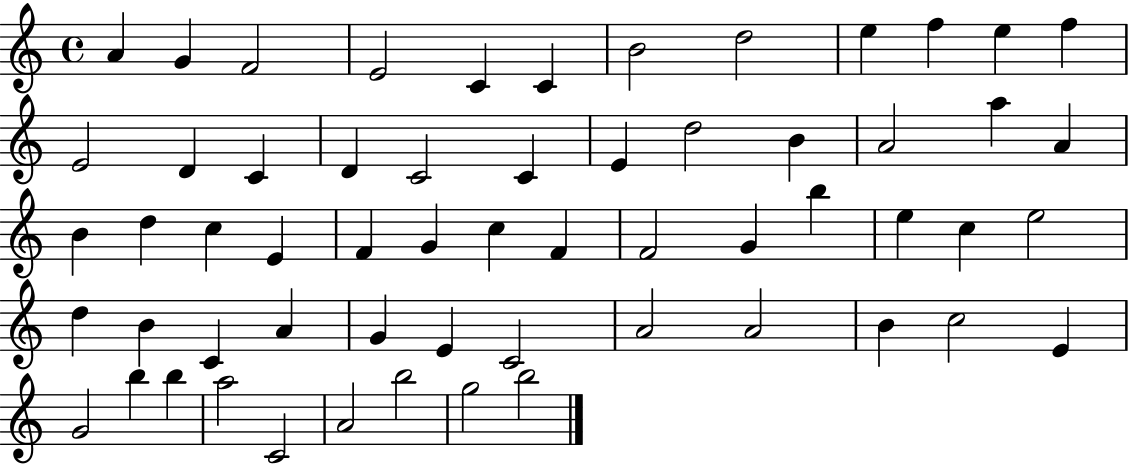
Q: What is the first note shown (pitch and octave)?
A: A4